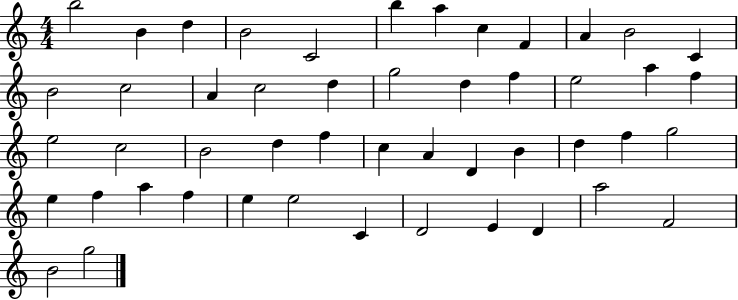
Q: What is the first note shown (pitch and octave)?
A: B5